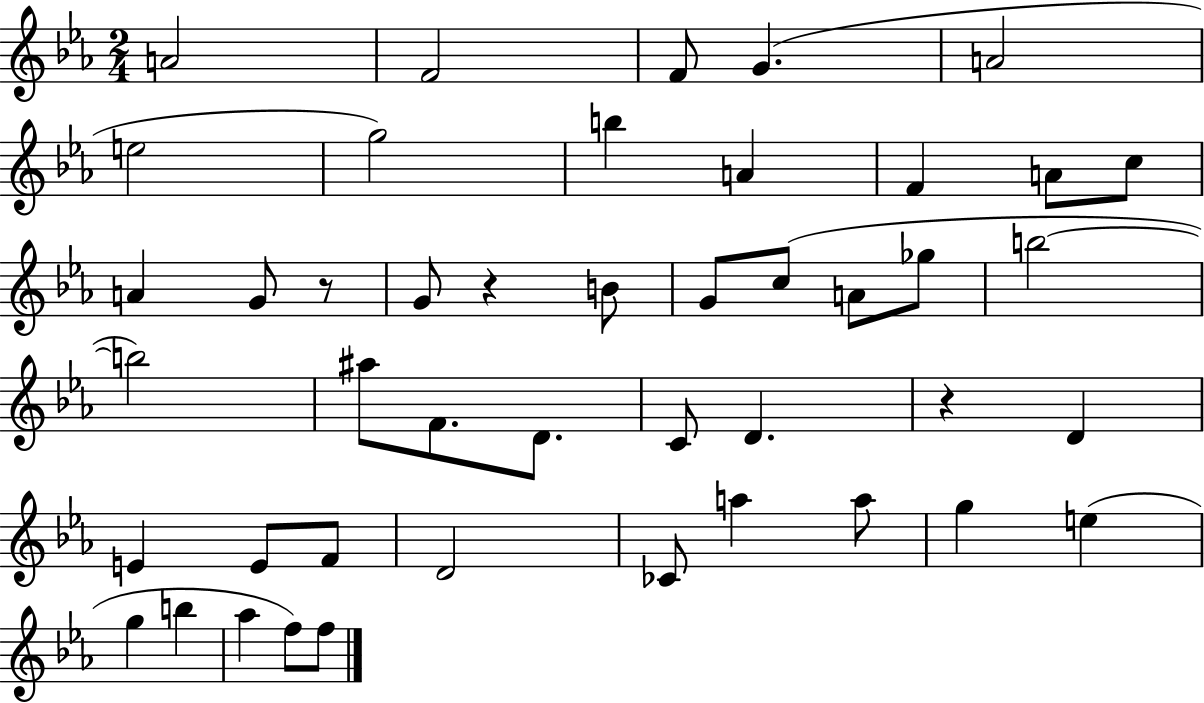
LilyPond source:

{
  \clef treble
  \numericTimeSignature
  \time 2/4
  \key ees \major
  a'2 | f'2 | f'8 g'4.( | a'2 | \break e''2 | g''2) | b''4 a'4 | f'4 a'8 c''8 | \break a'4 g'8 r8 | g'8 r4 b'8 | g'8 c''8( a'8 ges''8 | b''2~ | \break b''2) | ais''8 f'8. d'8. | c'8 d'4. | r4 d'4 | \break e'4 e'8 f'8 | d'2 | ces'8 a''4 a''8 | g''4 e''4( | \break g''4 b''4 | aes''4 f''8) f''8 | \bar "|."
}